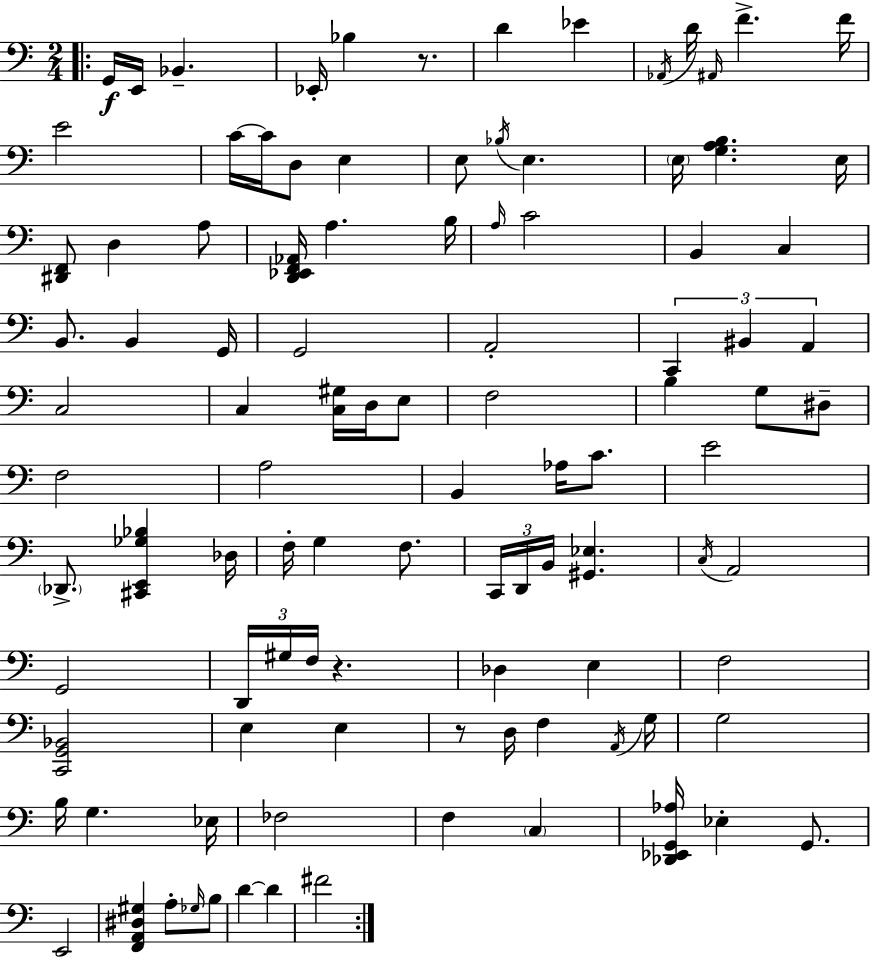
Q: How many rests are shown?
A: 3